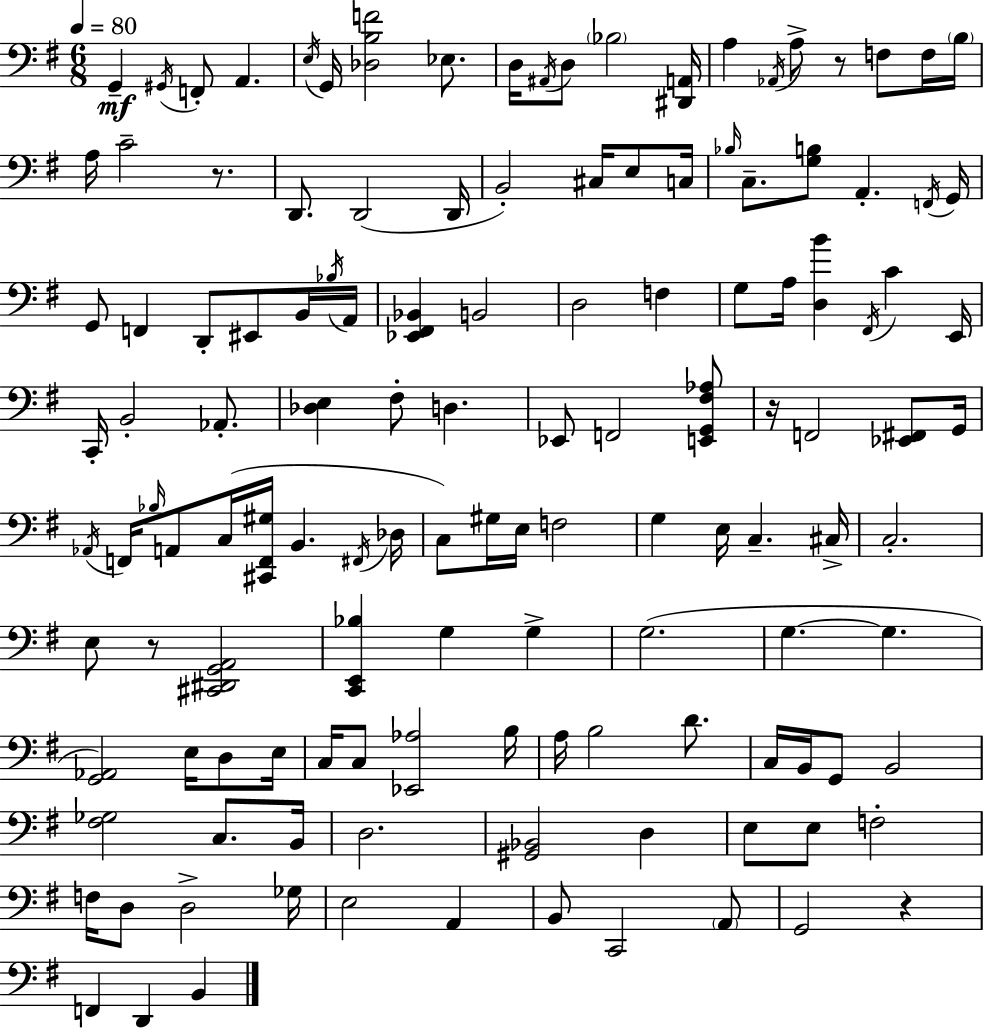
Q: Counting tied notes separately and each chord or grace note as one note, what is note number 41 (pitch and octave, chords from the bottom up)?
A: A2